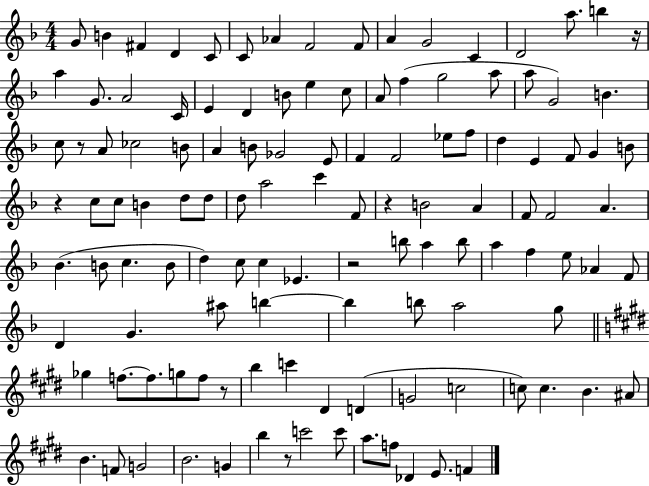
G4/e B4/q F#4/q D4/q C4/e C4/e Ab4/q F4/h F4/e A4/q G4/h C4/q D4/h A5/e. B5/q R/s A5/q G4/e. A4/h C4/s E4/q D4/q B4/e E5/q C5/e A4/e F5/q G5/h A5/e A5/e G4/h B4/q. C5/e R/e A4/e Cb5/h B4/e A4/q B4/e Gb4/h E4/e F4/q F4/h Eb5/e F5/e D5/q E4/q F4/e G4/q B4/e R/q C5/e C5/e B4/q D5/e D5/e D5/e A5/h C6/q F4/e R/q B4/h A4/q F4/e F4/h A4/q. Bb4/q. B4/e C5/q. B4/e D5/q C5/e C5/q Eb4/q. R/h B5/e A5/q B5/e A5/q F5/q E5/e Ab4/q F4/e D4/q G4/q. A#5/e B5/q B5/q B5/e A5/h G5/e Gb5/q F5/e. F5/e. G5/e F5/e R/e B5/q C6/q D#4/q D4/q G4/h C5/h C5/e C5/q. B4/q. A#4/e B4/q. F4/e G4/h B4/h. G4/q B5/q R/e C6/h C6/e A5/e. F5/e Db4/q E4/e. F4/q